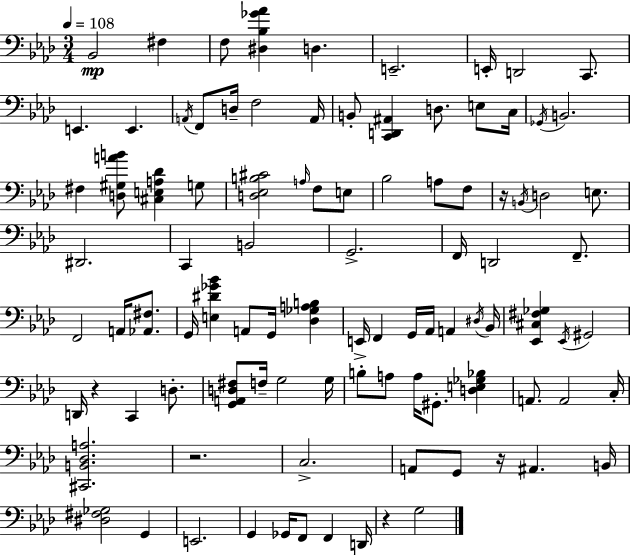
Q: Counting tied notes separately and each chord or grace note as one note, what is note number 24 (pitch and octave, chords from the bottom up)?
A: F#3